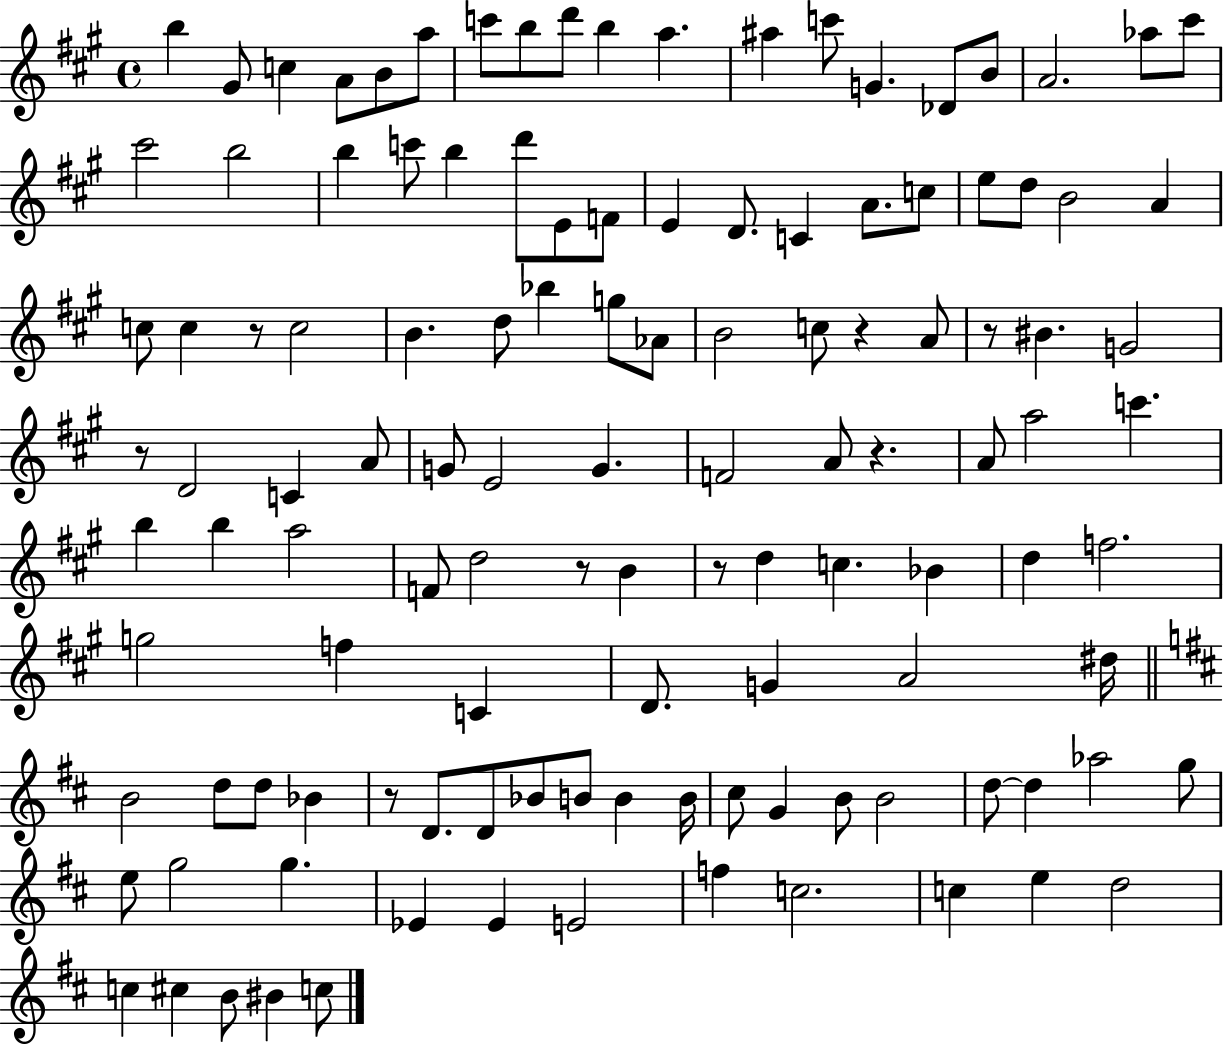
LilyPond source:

{
  \clef treble
  \time 4/4
  \defaultTimeSignature
  \key a \major
  b''4 gis'8 c''4 a'8 b'8 a''8 | c'''8 b''8 d'''8 b''4 a''4. | ais''4 c'''8 g'4. des'8 b'8 | a'2. aes''8 cis'''8 | \break cis'''2 b''2 | b''4 c'''8 b''4 d'''8 e'8 f'8 | e'4 d'8. c'4 a'8. c''8 | e''8 d''8 b'2 a'4 | \break c''8 c''4 r8 c''2 | b'4. d''8 bes''4 g''8 aes'8 | b'2 c''8 r4 a'8 | r8 bis'4. g'2 | \break r8 d'2 c'4 a'8 | g'8 e'2 g'4. | f'2 a'8 r4. | a'8 a''2 c'''4. | \break b''4 b''4 a''2 | f'8 d''2 r8 b'4 | r8 d''4 c''4. bes'4 | d''4 f''2. | \break g''2 f''4 c'4 | d'8. g'4 a'2 dis''16 | \bar "||" \break \key d \major b'2 d''8 d''8 bes'4 | r8 d'8. d'8 bes'8 b'8 b'4 b'16 | cis''8 g'4 b'8 b'2 | d''8~ d''4 aes''2 g''8 | \break e''8 g''2 g''4. | ees'4 ees'4 e'2 | f''4 c''2. | c''4 e''4 d''2 | \break c''4 cis''4 b'8 bis'4 c''8 | \bar "|."
}